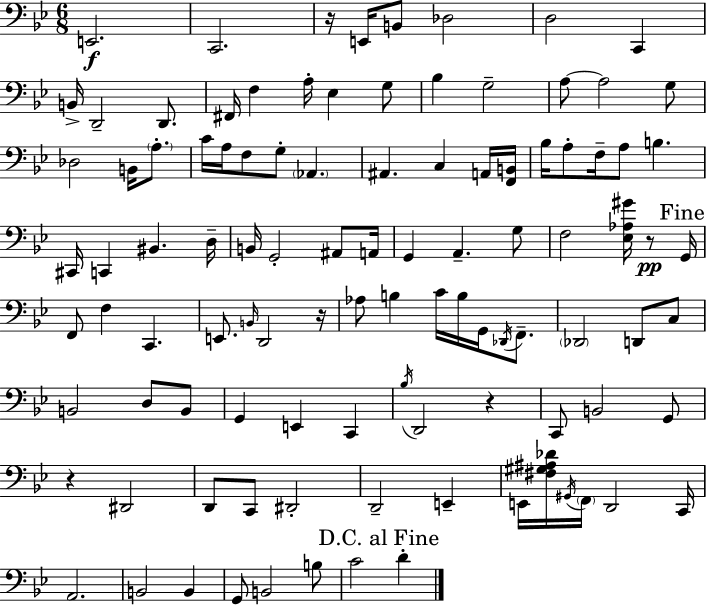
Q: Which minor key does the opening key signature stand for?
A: G minor